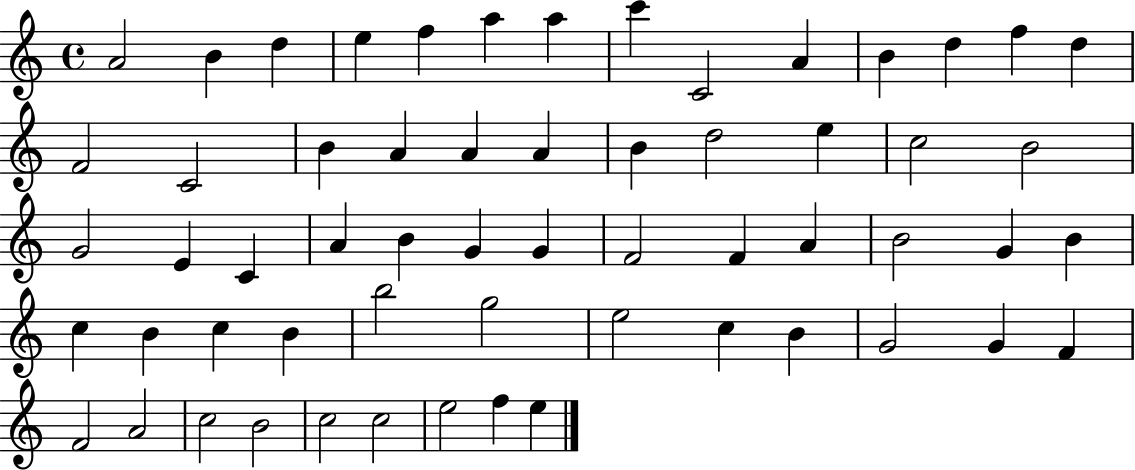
A4/h B4/q D5/q E5/q F5/q A5/q A5/q C6/q C4/h A4/q B4/q D5/q F5/q D5/q F4/h C4/h B4/q A4/q A4/q A4/q B4/q D5/h E5/q C5/h B4/h G4/h E4/q C4/q A4/q B4/q G4/q G4/q F4/h F4/q A4/q B4/h G4/q B4/q C5/q B4/q C5/q B4/q B5/h G5/h E5/h C5/q B4/q G4/h G4/q F4/q F4/h A4/h C5/h B4/h C5/h C5/h E5/h F5/q E5/q